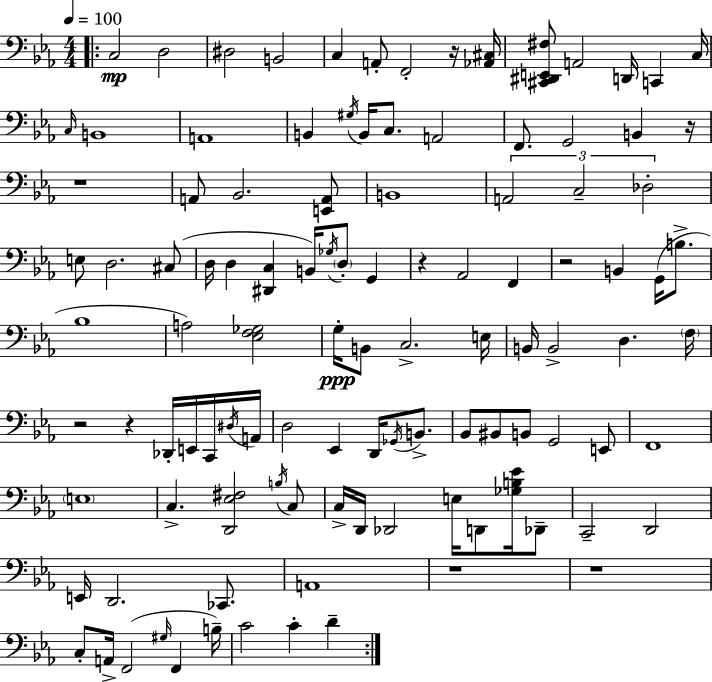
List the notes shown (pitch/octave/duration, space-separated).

C3/h D3/h D#3/h B2/h C3/q A2/e F2/h R/s [Ab2,C#3]/s [C#2,D#2,E2,F#3]/e A2/h D2/s C2/q C3/s {C3/s} B2/w A2/w B2/q {G#3/s} B2/s C3/e. A2/h F2/e. G2/h B2/q R/s R/w A2/e Bb2/h. [E2,A2]/e B2/w 3(A2/h C3/h Db3/h) E3/e D3/h. C#3/e D3/s D3/q [D#2,C3]/q B2/s {Gb3/s} D3/e G2/q R/q Ab2/h F2/q R/h B2/q G2/s B3/e. Bb3/w A3/h [Eb3,F3,Gb3]/h G3/s B2/e C3/h. E3/s B2/s B2/h D3/q. F3/s R/h R/q Db2/s E2/s C2/s {D#3/s} A2/s D3/h Eb2/q D2/s {Gb2/s} B2/e. Bb2/e B#2/e B2/e G2/h E2/e F2/w E3/w C3/q. [D2,Eb3,F#3]/h {B3/s} C3/e C3/s D2/s Db2/h E3/s D2/e [Gb3,B3,Eb4]/s Db2/e C2/h D2/h E2/s D2/h. Cb2/e. A2/w R/w R/w C3/e A2/s F2/h {G#3/s} F2/q B3/s C4/h C4/q D4/q